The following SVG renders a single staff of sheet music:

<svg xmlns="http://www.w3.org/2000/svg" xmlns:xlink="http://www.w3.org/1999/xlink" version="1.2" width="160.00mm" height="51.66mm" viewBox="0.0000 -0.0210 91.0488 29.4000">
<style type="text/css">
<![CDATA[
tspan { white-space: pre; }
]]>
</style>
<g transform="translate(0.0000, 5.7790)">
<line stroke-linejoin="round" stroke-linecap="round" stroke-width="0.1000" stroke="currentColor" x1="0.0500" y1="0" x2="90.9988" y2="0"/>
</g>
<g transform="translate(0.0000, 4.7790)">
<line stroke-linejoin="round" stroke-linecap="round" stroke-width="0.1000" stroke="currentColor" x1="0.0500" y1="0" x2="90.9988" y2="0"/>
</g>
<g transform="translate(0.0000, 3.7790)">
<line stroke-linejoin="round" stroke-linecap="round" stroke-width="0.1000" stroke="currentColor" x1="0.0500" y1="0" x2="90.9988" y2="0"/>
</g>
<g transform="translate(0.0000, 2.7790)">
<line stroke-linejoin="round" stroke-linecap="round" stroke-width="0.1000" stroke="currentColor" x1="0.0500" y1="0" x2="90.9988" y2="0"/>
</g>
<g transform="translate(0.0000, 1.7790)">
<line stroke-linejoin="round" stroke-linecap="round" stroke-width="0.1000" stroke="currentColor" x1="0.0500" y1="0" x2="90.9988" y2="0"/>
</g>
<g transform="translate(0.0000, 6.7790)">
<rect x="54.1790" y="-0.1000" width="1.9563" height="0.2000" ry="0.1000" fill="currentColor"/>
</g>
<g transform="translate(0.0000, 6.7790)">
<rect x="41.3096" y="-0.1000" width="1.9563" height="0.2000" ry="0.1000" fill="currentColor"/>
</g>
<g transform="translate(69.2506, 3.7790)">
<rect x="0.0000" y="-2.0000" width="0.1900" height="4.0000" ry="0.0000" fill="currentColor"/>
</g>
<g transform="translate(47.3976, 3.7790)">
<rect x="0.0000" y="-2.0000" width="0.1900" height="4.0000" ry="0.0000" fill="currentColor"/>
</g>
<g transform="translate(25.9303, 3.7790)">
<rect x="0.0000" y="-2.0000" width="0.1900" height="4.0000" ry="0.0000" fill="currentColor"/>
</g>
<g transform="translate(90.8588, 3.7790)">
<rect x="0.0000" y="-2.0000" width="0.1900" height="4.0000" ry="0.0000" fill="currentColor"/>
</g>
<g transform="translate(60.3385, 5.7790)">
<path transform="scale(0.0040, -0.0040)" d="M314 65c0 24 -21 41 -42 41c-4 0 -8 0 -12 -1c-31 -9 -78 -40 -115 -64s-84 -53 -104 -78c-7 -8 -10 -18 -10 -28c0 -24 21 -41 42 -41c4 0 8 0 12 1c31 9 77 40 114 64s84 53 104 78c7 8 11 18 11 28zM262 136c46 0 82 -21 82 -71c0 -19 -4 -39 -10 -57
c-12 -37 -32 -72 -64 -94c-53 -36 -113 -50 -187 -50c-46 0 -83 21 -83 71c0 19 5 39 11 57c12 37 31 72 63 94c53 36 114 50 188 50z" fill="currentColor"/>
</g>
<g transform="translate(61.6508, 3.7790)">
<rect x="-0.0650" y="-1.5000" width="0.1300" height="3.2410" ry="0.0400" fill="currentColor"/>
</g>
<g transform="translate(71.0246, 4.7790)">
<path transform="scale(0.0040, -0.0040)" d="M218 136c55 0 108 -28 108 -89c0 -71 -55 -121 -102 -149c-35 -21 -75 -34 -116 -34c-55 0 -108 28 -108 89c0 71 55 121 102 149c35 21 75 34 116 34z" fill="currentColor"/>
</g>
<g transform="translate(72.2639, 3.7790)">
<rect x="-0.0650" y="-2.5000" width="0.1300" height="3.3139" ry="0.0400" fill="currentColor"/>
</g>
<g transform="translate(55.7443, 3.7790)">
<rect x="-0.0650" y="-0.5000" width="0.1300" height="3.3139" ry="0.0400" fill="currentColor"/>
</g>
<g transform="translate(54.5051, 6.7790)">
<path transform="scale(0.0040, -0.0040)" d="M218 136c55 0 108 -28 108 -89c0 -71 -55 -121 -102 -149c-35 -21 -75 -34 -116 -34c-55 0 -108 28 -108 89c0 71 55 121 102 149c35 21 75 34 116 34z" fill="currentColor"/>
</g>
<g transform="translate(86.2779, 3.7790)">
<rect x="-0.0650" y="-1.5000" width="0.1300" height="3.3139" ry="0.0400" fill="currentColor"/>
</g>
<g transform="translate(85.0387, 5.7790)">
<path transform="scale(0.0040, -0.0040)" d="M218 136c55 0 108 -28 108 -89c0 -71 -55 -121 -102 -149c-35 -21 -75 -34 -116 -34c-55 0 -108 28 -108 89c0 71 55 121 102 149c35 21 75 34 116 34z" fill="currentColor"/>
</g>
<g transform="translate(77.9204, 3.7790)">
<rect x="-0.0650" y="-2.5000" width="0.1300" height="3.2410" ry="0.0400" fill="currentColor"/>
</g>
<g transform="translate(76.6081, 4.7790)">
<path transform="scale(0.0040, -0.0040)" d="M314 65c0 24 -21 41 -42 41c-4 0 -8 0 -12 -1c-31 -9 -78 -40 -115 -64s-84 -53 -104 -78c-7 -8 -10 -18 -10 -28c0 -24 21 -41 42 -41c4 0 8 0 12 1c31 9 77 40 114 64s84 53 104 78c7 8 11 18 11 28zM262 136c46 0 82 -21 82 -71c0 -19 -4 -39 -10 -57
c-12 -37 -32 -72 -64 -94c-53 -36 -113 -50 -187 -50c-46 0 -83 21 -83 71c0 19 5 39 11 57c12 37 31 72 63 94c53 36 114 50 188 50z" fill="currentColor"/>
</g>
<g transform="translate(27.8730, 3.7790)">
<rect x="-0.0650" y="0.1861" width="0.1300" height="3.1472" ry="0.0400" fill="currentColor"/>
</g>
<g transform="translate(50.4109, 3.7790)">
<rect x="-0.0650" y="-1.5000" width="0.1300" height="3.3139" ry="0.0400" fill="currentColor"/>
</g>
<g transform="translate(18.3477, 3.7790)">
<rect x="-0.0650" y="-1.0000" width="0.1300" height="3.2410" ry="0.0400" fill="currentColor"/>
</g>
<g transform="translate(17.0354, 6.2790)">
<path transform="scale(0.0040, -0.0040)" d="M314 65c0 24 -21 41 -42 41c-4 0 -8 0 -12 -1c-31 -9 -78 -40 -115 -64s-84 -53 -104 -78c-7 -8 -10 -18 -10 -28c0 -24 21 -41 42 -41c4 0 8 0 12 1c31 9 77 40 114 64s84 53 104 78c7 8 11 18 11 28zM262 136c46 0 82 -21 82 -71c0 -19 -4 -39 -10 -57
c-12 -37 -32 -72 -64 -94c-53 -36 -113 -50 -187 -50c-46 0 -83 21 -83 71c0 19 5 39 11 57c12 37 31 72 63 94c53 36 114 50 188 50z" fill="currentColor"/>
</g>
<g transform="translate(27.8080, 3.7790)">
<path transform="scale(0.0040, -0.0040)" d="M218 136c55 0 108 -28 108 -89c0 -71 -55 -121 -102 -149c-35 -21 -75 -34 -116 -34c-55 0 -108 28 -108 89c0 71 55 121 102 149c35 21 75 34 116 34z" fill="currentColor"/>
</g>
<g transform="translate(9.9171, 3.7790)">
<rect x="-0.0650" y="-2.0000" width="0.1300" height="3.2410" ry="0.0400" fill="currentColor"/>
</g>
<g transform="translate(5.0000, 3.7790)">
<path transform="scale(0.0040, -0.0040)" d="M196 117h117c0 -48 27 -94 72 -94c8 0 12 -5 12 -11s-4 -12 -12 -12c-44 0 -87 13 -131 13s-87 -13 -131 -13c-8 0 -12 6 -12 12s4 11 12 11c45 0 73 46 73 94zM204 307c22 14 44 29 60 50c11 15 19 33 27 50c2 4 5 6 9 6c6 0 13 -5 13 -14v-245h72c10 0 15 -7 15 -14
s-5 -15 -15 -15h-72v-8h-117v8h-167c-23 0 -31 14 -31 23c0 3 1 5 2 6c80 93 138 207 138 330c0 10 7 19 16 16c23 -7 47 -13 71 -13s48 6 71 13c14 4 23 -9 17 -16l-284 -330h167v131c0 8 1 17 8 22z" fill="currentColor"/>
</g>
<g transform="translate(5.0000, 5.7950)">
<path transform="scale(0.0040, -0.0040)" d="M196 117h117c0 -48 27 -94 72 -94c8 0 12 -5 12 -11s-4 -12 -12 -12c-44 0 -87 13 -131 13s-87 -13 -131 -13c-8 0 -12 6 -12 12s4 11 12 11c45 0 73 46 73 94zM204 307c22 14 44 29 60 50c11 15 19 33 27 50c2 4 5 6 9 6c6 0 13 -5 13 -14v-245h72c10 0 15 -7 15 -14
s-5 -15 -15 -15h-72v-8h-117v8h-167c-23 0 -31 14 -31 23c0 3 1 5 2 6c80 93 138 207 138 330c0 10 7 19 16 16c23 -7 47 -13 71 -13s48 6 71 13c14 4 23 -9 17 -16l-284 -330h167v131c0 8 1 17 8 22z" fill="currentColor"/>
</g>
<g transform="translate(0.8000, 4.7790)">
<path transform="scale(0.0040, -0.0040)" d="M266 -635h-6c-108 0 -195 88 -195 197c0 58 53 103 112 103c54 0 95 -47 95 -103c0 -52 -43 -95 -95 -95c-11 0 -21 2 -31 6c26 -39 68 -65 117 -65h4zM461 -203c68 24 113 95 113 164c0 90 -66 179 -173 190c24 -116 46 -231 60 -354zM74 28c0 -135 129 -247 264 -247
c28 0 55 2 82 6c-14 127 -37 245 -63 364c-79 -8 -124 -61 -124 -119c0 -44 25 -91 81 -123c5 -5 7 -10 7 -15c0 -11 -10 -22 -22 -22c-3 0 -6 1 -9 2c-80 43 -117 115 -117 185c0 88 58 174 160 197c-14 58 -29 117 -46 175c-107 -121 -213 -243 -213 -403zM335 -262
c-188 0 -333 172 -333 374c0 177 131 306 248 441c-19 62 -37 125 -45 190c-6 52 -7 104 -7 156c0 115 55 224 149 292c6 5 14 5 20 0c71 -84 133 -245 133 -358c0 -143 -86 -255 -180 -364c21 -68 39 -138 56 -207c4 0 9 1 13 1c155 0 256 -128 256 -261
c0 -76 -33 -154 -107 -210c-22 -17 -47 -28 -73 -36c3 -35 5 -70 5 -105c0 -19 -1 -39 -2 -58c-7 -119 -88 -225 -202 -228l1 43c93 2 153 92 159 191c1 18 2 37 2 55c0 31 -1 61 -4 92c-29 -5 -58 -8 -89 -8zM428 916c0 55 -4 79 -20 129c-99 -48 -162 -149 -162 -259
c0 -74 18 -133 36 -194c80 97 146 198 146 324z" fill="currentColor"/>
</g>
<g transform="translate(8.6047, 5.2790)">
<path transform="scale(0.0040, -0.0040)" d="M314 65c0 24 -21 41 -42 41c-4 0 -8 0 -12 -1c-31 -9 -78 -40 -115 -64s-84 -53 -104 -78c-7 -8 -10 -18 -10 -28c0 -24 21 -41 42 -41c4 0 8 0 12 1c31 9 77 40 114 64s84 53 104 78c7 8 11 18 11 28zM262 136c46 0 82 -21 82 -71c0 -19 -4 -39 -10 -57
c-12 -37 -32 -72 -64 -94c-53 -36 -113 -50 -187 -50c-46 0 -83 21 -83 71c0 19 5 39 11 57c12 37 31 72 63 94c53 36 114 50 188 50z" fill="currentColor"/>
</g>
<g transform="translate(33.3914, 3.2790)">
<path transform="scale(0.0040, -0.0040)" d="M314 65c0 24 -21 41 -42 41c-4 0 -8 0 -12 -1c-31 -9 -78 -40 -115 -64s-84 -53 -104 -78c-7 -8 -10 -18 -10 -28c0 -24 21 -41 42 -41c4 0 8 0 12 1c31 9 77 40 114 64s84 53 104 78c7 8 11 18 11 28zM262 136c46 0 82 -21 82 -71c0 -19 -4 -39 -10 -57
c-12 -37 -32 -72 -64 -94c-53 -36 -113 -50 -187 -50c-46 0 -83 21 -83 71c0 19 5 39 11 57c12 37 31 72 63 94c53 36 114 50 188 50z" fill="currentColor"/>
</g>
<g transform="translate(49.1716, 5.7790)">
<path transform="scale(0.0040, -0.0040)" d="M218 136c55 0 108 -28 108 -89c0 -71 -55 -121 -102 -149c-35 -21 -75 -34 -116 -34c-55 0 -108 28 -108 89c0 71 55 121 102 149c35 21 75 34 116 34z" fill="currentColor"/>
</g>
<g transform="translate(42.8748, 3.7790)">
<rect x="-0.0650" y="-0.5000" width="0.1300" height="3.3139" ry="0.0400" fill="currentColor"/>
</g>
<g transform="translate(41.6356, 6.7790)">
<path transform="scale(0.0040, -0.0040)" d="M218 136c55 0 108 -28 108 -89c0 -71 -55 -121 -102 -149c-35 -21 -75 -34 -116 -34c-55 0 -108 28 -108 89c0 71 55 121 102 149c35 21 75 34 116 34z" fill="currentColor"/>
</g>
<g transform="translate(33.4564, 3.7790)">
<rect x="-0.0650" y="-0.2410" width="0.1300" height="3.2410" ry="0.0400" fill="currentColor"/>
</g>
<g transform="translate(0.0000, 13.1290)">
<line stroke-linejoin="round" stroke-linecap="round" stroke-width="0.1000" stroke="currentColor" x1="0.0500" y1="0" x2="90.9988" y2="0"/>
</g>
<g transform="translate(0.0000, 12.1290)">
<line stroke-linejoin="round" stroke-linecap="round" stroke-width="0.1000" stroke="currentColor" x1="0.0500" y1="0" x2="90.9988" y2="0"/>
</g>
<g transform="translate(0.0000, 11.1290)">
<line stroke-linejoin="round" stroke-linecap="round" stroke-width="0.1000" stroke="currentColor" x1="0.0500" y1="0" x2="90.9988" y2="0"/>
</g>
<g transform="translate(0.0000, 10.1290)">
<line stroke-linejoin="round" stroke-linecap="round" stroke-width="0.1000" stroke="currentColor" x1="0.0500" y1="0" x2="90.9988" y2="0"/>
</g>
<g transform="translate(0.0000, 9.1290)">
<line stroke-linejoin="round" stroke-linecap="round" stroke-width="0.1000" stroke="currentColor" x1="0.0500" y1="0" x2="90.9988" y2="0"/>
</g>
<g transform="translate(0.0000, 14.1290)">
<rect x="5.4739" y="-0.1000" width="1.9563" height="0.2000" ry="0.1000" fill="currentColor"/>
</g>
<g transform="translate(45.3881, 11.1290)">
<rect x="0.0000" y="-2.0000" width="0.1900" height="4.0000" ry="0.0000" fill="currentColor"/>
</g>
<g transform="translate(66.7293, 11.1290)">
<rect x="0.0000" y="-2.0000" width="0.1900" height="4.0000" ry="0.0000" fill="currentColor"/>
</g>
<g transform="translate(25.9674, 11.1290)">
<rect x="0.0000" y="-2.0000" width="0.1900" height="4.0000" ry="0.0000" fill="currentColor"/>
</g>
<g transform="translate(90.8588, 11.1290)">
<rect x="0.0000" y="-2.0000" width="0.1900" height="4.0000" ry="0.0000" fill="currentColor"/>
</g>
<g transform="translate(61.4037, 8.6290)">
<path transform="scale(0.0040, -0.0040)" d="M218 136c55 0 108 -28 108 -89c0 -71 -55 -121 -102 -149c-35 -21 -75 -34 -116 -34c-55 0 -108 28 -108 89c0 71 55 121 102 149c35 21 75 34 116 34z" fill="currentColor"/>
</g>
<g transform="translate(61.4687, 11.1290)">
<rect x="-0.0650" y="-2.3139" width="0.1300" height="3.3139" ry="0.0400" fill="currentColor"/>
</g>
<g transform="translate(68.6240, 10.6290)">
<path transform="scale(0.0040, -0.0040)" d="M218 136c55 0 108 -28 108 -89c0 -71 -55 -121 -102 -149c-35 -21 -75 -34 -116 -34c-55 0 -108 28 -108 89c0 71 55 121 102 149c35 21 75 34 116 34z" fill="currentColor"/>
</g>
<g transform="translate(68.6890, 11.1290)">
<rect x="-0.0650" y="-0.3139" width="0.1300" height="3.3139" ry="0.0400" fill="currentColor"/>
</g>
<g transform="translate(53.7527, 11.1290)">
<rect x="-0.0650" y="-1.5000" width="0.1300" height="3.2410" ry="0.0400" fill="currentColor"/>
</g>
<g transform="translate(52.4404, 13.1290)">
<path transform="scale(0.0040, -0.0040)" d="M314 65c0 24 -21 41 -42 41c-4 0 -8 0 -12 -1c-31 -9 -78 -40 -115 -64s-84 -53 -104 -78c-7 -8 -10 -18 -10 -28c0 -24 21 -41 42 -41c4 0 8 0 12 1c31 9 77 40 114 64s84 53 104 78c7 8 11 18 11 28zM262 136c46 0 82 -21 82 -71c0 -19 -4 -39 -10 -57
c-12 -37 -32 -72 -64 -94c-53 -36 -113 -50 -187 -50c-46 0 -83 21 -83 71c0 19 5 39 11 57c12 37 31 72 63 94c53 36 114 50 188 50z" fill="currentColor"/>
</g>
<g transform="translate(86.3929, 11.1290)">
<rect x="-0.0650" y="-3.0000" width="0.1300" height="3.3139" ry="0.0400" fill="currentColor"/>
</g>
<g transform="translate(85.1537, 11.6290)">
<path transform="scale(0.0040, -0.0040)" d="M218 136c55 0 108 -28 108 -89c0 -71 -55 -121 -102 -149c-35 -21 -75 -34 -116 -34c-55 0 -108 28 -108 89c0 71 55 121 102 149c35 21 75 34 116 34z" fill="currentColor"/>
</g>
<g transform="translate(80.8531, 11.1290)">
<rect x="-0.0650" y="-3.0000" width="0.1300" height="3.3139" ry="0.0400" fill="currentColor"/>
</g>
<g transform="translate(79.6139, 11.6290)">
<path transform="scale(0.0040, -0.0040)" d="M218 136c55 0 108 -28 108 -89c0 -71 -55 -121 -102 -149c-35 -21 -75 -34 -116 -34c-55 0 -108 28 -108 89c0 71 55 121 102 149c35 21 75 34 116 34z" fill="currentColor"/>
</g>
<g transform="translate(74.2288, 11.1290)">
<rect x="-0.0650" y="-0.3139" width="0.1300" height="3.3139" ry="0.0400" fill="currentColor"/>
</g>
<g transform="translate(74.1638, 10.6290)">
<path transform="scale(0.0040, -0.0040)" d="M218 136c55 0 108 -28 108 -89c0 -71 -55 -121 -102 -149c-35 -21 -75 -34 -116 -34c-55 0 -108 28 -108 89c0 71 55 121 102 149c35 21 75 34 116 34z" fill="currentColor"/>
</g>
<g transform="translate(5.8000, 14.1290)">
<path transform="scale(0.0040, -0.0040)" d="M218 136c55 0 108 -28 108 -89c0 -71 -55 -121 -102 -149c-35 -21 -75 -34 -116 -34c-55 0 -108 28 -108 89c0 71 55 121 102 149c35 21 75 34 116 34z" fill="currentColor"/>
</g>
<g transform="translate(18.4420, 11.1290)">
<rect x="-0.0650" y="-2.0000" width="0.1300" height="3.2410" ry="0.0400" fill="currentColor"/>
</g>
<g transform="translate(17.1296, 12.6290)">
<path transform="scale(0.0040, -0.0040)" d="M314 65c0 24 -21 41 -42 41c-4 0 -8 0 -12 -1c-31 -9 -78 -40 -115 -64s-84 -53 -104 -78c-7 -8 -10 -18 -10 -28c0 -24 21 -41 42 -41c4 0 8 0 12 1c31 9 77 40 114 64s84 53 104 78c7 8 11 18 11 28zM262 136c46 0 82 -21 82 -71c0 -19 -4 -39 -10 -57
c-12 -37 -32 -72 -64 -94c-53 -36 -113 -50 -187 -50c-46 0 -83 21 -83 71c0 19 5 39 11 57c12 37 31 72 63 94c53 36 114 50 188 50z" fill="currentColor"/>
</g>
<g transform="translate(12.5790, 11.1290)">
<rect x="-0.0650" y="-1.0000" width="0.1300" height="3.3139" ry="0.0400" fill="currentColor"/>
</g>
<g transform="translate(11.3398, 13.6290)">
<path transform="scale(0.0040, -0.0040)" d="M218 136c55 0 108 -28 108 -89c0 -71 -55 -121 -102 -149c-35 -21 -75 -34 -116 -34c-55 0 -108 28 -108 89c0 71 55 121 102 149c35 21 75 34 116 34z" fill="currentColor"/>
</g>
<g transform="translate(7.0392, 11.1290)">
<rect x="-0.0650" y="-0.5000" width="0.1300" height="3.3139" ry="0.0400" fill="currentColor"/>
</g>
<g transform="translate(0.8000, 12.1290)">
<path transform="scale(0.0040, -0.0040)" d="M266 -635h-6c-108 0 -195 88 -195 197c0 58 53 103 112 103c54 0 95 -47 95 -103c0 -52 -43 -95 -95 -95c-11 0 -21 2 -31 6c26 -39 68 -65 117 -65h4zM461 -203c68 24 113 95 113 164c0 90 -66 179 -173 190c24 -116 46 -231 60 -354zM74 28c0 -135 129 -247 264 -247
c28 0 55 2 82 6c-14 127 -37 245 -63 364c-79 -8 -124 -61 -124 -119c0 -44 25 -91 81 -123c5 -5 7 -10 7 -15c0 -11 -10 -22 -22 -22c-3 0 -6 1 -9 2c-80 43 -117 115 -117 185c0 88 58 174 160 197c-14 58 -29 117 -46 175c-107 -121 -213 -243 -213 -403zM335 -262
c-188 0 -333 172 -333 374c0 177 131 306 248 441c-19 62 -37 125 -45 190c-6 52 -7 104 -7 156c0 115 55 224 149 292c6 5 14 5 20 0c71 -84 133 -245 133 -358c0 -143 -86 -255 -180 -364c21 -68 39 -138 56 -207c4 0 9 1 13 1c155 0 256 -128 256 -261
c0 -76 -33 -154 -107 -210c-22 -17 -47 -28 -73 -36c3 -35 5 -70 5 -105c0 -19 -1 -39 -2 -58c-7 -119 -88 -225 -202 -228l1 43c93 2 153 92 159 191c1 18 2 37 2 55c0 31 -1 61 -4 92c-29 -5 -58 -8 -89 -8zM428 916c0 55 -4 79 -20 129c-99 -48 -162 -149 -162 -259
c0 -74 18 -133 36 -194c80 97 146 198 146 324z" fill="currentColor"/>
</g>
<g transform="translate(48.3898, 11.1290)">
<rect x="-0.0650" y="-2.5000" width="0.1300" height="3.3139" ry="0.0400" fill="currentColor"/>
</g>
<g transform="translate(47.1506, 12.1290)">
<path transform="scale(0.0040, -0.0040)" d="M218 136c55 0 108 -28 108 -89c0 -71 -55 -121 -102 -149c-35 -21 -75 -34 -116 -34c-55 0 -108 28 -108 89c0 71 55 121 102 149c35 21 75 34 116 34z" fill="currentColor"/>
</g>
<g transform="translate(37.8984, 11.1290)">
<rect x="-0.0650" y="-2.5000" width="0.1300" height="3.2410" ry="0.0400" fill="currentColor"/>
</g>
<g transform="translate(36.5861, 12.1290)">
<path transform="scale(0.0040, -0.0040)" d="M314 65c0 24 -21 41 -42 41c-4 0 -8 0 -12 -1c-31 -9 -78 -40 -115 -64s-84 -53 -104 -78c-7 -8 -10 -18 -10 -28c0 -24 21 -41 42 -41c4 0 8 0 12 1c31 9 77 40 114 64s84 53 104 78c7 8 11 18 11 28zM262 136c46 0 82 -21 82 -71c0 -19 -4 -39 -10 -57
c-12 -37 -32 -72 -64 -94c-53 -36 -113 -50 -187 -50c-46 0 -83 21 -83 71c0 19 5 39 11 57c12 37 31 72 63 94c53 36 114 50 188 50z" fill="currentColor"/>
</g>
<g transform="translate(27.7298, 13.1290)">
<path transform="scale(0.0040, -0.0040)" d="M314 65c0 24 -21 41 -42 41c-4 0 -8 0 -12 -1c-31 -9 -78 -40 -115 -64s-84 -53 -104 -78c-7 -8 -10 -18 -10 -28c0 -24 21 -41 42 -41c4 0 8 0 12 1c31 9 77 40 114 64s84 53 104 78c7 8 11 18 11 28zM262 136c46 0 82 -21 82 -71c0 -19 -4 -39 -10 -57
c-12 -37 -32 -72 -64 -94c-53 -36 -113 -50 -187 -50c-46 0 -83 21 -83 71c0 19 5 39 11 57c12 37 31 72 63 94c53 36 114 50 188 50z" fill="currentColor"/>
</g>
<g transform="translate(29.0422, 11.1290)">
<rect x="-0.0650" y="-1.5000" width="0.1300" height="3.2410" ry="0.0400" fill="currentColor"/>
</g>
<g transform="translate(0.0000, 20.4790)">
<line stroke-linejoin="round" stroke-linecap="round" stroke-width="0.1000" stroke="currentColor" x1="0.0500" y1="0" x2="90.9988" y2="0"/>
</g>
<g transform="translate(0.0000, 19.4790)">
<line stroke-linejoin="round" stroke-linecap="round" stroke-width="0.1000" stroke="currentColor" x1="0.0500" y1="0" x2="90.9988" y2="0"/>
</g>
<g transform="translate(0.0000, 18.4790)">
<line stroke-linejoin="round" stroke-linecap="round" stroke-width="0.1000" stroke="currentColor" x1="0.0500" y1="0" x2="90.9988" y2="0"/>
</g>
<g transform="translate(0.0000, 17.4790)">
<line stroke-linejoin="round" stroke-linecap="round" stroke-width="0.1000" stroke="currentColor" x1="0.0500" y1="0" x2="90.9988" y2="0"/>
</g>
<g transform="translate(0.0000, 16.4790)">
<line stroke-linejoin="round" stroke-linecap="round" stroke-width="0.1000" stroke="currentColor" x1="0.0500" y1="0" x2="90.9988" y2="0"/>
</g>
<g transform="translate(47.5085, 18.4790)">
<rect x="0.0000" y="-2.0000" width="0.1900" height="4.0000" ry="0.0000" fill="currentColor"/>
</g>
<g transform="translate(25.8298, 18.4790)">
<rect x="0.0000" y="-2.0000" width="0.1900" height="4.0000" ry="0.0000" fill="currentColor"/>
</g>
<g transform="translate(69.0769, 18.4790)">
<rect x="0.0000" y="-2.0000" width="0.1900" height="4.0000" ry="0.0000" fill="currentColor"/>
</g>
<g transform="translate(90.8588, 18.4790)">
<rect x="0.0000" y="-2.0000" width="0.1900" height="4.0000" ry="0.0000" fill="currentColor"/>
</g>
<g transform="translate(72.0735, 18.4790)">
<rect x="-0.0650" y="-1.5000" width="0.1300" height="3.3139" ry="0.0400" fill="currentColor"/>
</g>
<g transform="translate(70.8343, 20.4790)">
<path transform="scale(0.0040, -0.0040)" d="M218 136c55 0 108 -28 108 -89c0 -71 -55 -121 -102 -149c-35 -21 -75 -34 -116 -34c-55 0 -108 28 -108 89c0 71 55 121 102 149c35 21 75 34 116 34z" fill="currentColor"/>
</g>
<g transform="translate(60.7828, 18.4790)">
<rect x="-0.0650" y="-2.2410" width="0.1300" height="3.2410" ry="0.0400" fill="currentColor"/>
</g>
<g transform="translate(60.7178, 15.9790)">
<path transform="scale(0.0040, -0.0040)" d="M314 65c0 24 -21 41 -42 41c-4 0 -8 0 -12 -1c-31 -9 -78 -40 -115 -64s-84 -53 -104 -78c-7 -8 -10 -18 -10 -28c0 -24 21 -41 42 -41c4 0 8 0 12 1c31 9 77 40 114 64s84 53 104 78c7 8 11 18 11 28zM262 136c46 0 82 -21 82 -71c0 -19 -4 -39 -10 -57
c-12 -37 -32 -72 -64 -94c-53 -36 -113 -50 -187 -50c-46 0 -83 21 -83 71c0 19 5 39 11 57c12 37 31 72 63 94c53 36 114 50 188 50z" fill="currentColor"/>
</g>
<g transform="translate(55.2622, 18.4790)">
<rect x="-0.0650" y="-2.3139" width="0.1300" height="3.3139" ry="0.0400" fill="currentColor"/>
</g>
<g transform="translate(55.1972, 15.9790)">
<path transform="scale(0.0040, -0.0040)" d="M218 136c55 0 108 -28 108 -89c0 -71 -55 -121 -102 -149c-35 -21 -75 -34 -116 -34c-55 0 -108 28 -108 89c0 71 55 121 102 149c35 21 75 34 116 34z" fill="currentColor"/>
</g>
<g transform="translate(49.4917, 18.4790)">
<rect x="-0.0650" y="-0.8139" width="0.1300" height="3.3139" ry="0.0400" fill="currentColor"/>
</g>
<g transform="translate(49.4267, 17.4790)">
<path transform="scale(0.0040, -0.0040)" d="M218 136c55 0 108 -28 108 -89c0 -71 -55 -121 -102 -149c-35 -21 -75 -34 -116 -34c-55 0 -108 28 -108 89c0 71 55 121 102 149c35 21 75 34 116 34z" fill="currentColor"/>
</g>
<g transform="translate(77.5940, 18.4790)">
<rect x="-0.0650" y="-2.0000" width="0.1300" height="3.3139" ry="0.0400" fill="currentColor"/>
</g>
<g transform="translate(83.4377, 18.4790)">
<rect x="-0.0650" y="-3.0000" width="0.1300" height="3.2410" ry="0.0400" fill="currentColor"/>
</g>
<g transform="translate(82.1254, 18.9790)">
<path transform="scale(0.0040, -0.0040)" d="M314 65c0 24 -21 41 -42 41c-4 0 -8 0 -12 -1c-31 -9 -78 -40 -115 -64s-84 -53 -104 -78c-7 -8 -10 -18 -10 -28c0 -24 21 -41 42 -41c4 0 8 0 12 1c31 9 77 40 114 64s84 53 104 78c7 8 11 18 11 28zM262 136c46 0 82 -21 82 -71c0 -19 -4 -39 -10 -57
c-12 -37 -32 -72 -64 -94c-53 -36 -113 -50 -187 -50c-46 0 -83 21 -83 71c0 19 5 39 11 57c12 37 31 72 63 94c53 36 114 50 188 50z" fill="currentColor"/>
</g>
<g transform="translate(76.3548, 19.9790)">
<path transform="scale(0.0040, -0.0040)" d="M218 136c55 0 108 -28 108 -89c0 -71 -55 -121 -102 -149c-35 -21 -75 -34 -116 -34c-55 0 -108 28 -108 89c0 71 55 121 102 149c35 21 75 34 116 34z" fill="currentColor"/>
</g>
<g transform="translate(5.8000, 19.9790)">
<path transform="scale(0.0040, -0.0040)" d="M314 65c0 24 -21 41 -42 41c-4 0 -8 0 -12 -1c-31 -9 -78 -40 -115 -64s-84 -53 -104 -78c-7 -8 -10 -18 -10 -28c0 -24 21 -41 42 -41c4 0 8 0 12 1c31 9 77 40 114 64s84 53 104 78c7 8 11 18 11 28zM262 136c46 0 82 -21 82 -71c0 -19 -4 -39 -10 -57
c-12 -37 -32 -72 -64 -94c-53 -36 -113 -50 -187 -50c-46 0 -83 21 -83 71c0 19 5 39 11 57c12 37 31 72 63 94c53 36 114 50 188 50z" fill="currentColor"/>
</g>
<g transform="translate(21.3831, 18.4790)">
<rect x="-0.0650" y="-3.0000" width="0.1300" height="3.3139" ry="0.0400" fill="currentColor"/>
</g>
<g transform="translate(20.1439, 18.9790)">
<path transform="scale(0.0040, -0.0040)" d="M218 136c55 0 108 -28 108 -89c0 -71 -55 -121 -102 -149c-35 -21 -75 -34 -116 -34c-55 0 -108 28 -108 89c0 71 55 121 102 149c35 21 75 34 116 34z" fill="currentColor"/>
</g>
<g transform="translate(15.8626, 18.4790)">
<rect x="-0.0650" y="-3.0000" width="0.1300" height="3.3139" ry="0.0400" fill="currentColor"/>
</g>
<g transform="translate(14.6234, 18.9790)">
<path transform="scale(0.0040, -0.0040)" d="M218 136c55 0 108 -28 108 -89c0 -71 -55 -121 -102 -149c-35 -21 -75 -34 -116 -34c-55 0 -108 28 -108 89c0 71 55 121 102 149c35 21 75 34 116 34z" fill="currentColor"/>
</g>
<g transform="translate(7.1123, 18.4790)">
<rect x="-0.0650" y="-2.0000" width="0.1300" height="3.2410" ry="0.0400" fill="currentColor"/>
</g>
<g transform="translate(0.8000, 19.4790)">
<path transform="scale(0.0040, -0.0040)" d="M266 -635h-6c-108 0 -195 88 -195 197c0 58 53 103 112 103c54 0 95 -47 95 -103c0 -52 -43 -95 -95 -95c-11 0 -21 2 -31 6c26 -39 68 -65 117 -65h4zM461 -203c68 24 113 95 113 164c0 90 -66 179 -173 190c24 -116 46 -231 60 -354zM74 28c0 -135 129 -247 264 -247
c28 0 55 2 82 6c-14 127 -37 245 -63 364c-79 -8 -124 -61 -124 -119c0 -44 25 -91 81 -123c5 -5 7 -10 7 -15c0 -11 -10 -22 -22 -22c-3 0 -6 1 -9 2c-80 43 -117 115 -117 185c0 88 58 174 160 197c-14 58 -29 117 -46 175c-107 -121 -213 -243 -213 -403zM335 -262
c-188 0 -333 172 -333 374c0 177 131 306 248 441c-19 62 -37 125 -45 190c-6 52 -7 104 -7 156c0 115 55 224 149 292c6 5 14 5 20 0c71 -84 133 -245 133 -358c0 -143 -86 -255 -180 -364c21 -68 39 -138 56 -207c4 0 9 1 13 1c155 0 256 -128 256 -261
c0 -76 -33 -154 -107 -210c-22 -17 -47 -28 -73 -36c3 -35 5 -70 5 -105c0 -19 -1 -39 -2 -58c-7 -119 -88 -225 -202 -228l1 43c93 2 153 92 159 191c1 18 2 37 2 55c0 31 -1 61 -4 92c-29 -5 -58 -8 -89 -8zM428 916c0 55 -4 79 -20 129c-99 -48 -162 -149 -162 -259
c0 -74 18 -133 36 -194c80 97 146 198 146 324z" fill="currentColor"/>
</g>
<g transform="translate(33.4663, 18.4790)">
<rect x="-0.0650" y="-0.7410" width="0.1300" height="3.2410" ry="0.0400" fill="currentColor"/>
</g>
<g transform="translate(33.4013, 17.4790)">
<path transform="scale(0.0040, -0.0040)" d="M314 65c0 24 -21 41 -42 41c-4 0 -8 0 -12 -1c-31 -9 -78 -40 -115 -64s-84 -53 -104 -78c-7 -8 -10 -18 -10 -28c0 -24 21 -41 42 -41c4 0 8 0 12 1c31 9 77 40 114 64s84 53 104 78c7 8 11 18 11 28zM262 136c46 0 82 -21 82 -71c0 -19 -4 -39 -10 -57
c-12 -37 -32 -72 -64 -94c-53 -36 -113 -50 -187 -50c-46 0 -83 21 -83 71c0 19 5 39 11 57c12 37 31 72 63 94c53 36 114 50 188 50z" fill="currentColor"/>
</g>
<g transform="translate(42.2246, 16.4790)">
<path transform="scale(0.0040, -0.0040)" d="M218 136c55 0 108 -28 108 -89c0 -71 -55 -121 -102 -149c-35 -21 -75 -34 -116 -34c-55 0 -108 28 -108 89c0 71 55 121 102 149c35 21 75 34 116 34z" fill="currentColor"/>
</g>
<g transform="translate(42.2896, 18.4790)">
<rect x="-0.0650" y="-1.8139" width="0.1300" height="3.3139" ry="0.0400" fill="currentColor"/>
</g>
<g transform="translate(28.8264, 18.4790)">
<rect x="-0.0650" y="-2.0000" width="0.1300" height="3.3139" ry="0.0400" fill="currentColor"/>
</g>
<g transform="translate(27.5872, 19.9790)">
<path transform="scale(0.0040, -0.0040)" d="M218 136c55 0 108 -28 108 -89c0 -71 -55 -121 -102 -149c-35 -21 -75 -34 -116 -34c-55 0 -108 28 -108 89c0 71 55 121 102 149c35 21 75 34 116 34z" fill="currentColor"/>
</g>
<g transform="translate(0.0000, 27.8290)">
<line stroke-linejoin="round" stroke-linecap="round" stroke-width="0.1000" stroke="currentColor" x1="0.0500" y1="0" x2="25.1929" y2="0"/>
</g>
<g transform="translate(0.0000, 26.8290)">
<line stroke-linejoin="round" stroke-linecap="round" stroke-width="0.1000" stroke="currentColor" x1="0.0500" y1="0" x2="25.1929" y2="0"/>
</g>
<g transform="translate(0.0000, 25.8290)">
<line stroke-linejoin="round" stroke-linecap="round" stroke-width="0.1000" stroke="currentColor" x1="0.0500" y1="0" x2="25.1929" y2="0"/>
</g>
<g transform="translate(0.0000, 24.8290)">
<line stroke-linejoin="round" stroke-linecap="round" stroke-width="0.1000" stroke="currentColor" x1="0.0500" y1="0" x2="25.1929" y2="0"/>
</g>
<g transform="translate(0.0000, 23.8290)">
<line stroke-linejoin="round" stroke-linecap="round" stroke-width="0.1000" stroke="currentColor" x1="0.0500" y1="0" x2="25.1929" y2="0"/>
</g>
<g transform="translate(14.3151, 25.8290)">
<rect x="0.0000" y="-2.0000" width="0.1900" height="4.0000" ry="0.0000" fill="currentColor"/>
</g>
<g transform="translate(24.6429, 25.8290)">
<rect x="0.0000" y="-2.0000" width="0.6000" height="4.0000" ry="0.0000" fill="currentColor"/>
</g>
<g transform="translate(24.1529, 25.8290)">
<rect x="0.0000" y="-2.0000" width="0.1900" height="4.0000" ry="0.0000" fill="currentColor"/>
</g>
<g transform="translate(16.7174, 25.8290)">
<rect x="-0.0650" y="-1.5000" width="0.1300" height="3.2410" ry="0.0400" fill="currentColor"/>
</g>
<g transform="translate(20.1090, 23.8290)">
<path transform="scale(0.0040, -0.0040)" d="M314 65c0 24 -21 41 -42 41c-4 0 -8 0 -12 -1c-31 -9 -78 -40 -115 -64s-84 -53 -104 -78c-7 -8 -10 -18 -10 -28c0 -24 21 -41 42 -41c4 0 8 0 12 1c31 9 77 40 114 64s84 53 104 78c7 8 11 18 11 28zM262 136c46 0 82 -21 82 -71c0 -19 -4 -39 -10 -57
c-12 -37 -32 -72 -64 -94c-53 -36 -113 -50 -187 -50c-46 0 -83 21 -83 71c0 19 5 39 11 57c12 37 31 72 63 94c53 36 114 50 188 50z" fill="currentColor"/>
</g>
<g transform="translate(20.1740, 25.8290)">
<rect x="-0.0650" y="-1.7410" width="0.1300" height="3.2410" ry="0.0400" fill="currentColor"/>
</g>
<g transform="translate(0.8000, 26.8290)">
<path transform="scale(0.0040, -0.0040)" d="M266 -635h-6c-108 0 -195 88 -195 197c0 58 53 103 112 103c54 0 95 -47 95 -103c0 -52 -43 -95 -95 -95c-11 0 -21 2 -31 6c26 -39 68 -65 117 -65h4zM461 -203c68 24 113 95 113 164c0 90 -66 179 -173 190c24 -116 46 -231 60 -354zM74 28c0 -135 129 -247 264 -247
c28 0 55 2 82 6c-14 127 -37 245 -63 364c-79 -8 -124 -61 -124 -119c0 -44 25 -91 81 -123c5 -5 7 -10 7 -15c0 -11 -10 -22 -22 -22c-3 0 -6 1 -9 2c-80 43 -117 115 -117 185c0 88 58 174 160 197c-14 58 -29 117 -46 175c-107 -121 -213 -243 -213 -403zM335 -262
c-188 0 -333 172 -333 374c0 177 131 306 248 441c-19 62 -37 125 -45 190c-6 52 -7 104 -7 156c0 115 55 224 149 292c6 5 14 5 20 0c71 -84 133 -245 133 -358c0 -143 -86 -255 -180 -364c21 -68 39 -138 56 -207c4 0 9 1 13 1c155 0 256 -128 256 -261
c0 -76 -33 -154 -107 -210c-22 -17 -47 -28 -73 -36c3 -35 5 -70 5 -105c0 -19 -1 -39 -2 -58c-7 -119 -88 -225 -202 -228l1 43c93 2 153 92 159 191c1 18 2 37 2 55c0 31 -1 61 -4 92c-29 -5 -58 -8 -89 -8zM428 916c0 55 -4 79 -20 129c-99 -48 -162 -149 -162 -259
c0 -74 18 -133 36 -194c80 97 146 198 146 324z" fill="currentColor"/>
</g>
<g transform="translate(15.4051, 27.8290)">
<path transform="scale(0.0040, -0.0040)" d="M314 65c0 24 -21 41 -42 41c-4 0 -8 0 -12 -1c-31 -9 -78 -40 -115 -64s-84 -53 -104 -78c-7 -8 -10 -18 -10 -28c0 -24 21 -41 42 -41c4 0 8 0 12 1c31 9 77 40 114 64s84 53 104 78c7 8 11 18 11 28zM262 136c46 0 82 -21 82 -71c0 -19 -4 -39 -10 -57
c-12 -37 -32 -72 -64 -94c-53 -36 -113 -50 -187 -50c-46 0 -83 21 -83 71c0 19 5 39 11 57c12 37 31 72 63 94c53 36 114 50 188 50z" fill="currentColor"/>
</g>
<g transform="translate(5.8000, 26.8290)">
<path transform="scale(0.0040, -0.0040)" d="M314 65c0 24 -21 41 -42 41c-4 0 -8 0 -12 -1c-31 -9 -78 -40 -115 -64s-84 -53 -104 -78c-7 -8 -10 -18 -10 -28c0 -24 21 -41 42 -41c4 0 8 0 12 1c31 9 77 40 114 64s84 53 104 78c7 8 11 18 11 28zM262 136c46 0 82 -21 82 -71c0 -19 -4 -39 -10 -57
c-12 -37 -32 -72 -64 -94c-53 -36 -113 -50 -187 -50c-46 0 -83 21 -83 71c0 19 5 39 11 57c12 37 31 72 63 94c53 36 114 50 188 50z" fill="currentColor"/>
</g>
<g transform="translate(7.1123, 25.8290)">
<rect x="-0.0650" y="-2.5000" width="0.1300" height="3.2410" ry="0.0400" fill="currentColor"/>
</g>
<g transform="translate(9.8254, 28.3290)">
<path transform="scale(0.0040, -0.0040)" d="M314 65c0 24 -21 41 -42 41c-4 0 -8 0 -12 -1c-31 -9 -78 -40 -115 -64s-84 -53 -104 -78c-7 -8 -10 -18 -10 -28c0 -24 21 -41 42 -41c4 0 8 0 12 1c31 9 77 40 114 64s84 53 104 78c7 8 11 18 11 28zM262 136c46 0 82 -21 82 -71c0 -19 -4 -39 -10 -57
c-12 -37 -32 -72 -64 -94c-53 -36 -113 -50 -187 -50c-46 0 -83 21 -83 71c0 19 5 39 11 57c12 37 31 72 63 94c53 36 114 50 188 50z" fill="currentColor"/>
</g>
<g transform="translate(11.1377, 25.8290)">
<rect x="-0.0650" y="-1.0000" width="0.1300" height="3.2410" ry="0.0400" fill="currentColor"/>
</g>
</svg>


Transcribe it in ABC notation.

X:1
T:
M:4/4
L:1/8
K:C
F4 D4 | B2 c4 C2 | E2 C2 E4 | G2 G4 E2 |
C2 D2 F4 | E4 G4 | G2 E4 g2 | c2 c2 A2 A2 |
F4 A2 A2 | F2 d4 f2 | d2 g2 g4 | E2 F2 A4 |
G4 D4 | E4 f4 |]